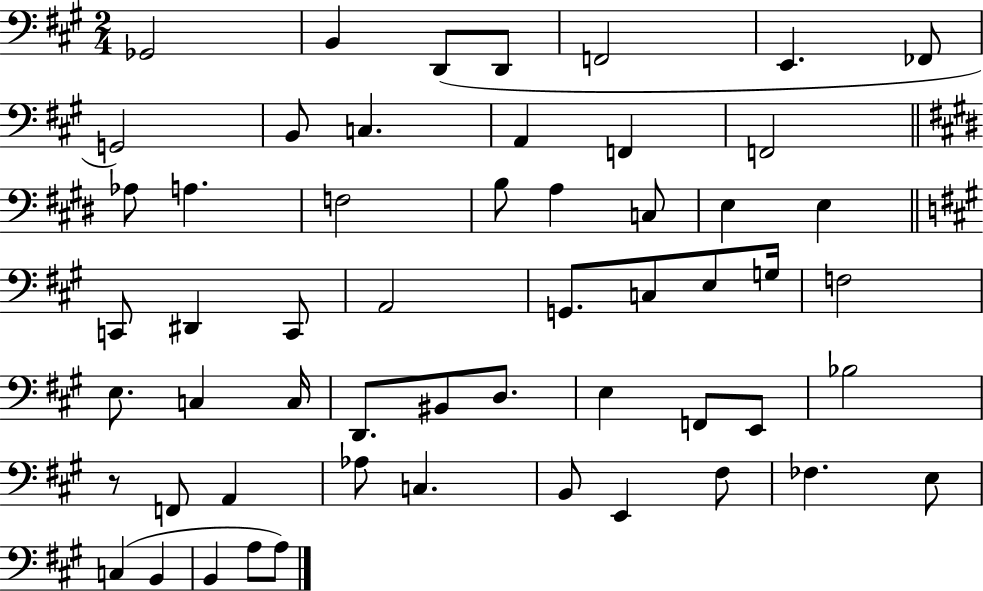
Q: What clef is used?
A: bass